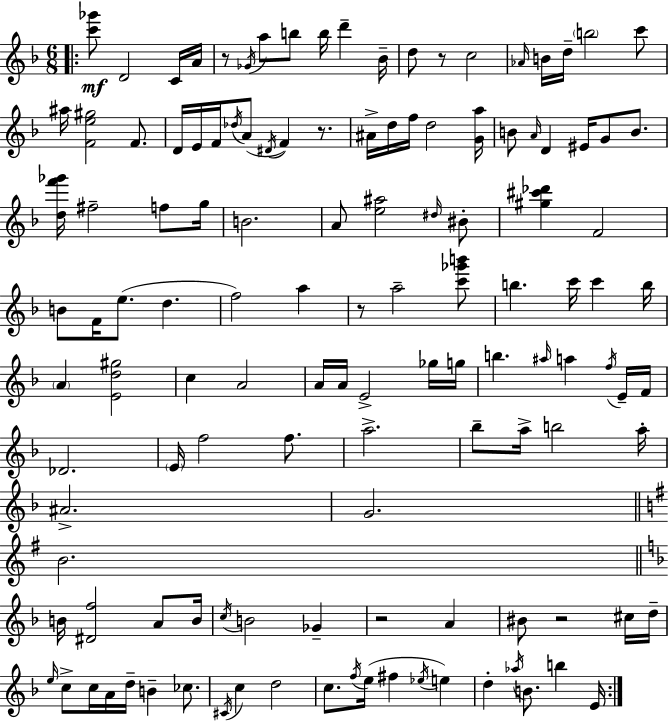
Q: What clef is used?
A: treble